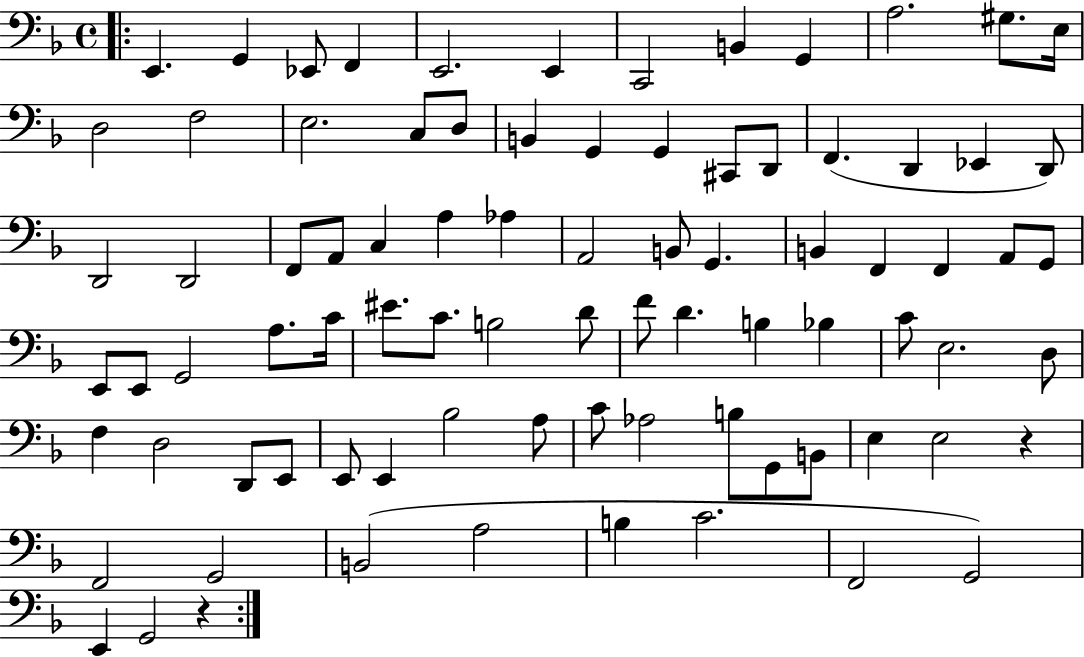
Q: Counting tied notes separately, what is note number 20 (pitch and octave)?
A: G2